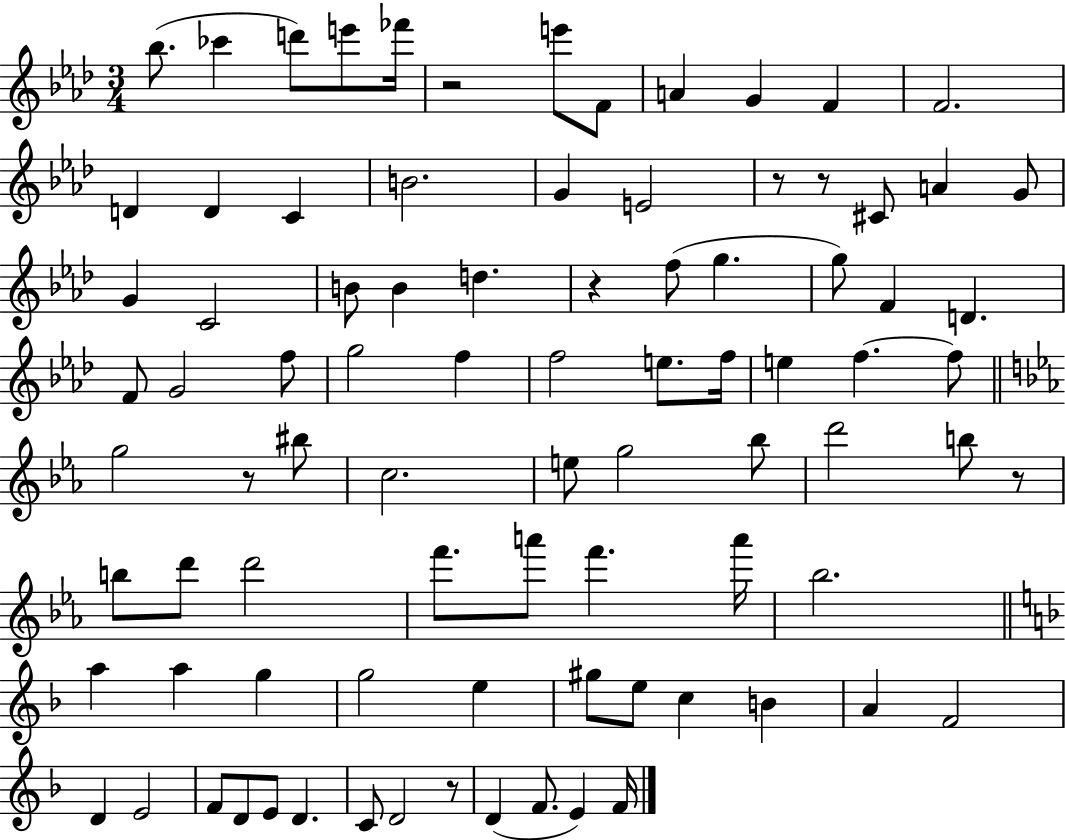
Bb5/e. Cb6/q D6/e E6/e Fb6/s R/h E6/e F4/e A4/q G4/q F4/q F4/h. D4/q D4/q C4/q B4/h. G4/q E4/h R/e R/e C#4/e A4/q G4/e G4/q C4/h B4/e B4/q D5/q. R/q F5/e G5/q. G5/e F4/q D4/q. F4/e G4/h F5/e G5/h F5/q F5/h E5/e. F5/s E5/q F5/q. F5/e G5/h R/e B#5/e C5/h. E5/e G5/h Bb5/e D6/h B5/e R/e B5/e D6/e D6/h F6/e. A6/e F6/q. A6/s Bb5/h. A5/q A5/q G5/q G5/h E5/q G#5/e E5/e C5/q B4/q A4/q F4/h D4/q E4/h F4/e D4/e E4/e D4/q. C4/e D4/h R/e D4/q F4/e. E4/q F4/s